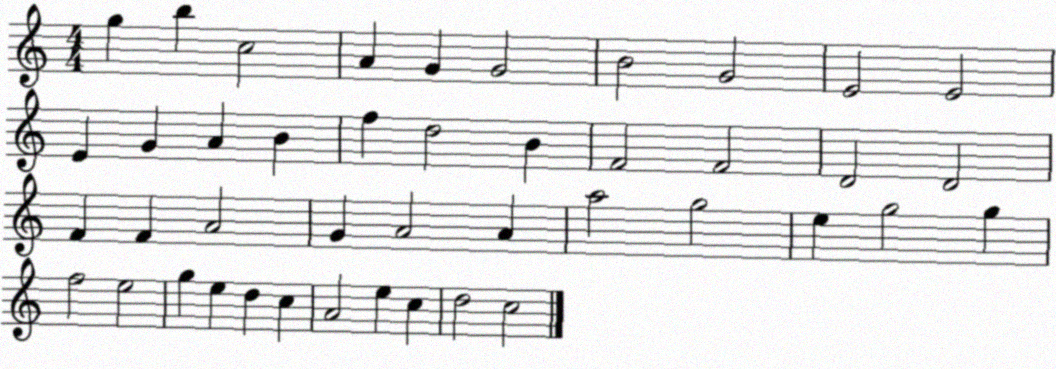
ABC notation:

X:1
T:
M:4/4
L:1/8
K:C
g2 b2 c4 | A2 G2 G4 | B4 G4 | E4 E4 |
E2 G2 A2 B2 | f2 d4 B2 | F4 F4 | D4 D4 |
F2 F2 A4 | G2 A4 A2 | a4 g4 | e2 g4 g2 |
f4 e4 | g2 e2 d2 c2 | A4 e2 c2 | d4 c4 |]